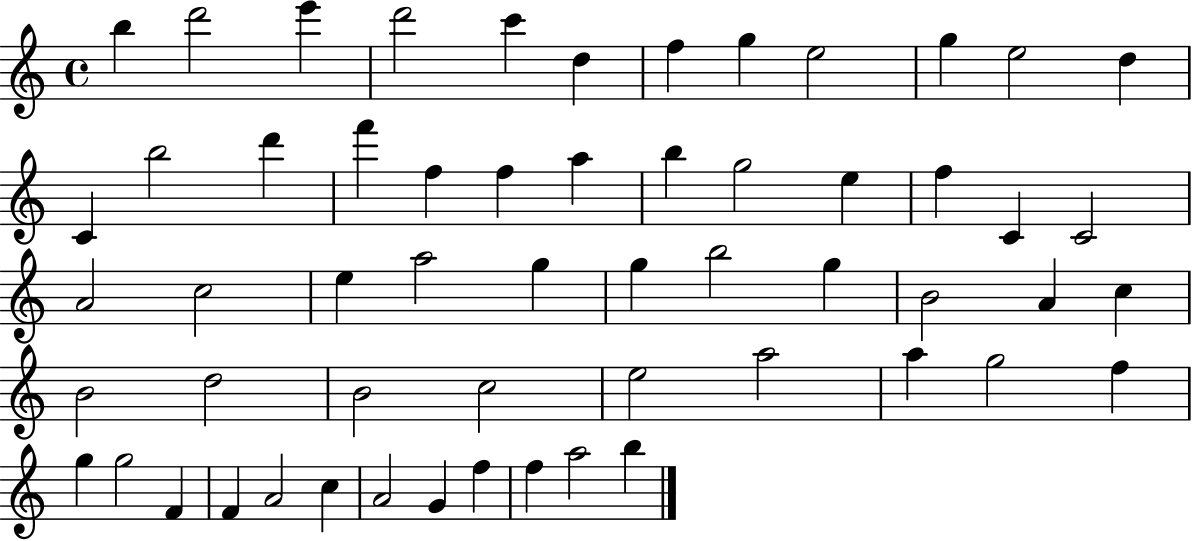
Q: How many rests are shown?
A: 0